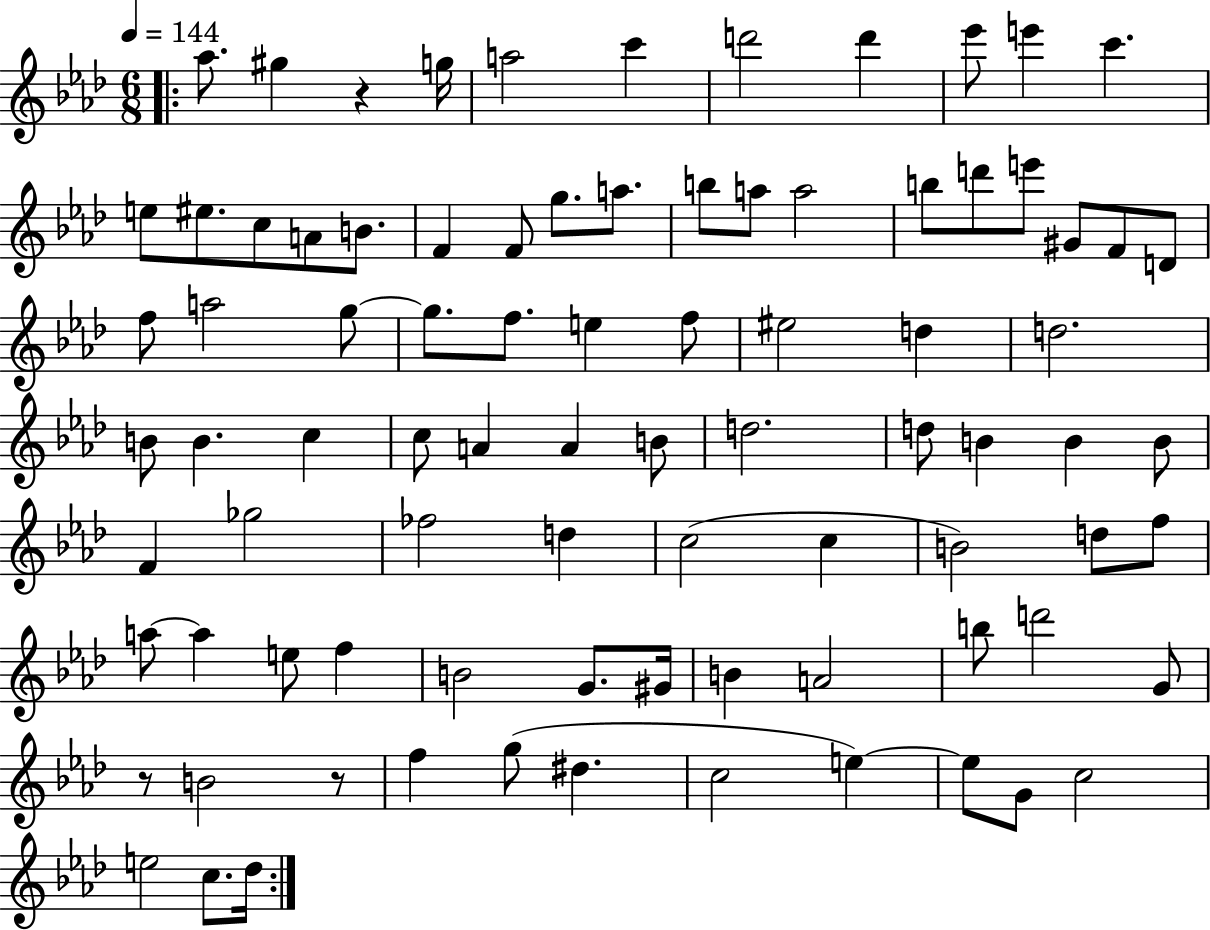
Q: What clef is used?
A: treble